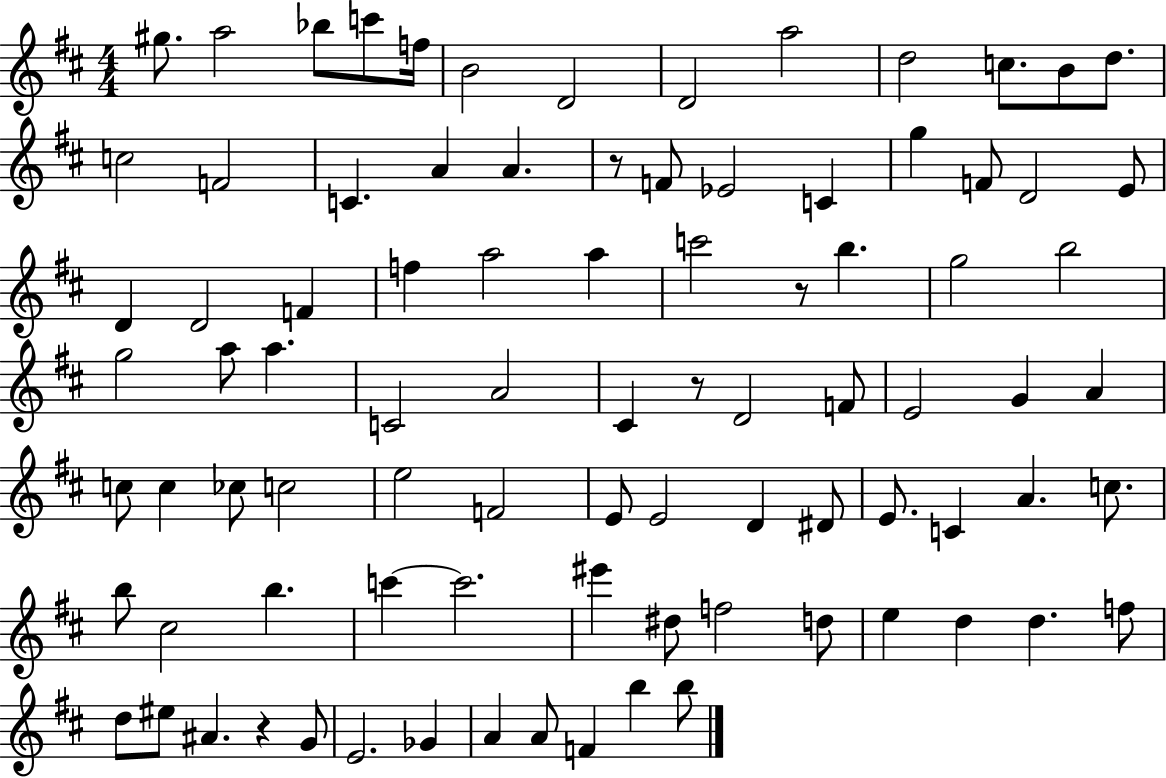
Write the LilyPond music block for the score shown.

{
  \clef treble
  \numericTimeSignature
  \time 4/4
  \key d \major
  gis''8. a''2 bes''8 c'''8 f''16 | b'2 d'2 | d'2 a''2 | d''2 c''8. b'8 d''8. | \break c''2 f'2 | c'4. a'4 a'4. | r8 f'8 ees'2 c'4 | g''4 f'8 d'2 e'8 | \break d'4 d'2 f'4 | f''4 a''2 a''4 | c'''2 r8 b''4. | g''2 b''2 | \break g''2 a''8 a''4. | c'2 a'2 | cis'4 r8 d'2 f'8 | e'2 g'4 a'4 | \break c''8 c''4 ces''8 c''2 | e''2 f'2 | e'8 e'2 d'4 dis'8 | e'8. c'4 a'4. c''8. | \break b''8 cis''2 b''4. | c'''4~ c'''2. | eis'''4 dis''8 f''2 d''8 | e''4 d''4 d''4. f''8 | \break d''8 eis''8 ais'4. r4 g'8 | e'2. ges'4 | a'4 a'8 f'4 b''4 b''8 | \bar "|."
}